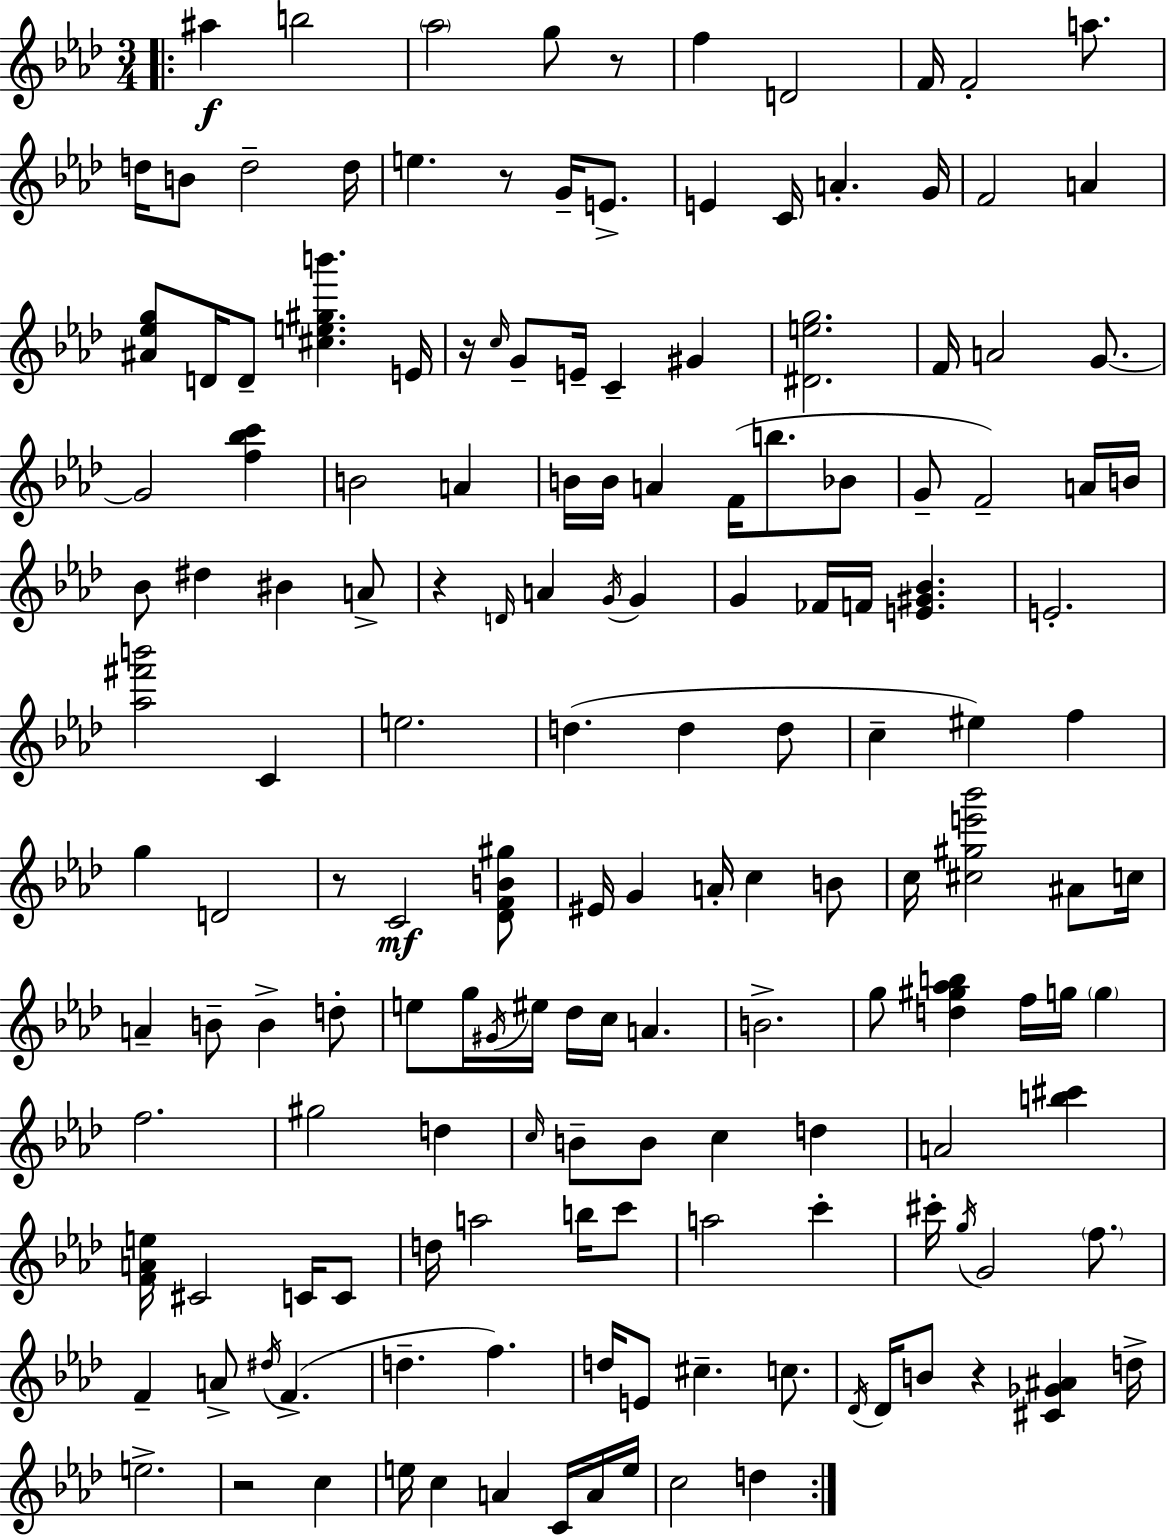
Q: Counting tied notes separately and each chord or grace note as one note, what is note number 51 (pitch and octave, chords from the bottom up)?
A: Bb4